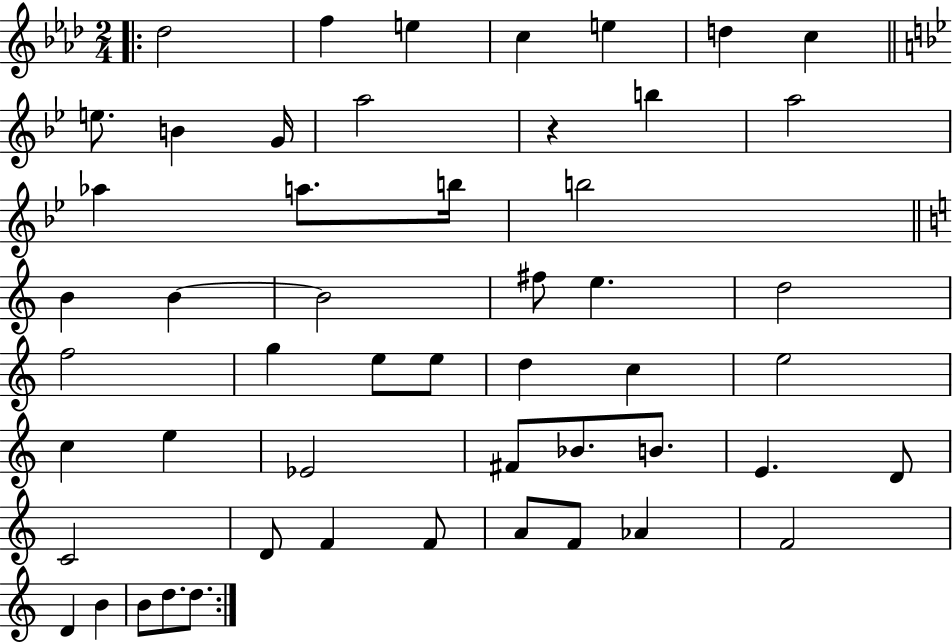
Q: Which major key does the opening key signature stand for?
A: Ab major